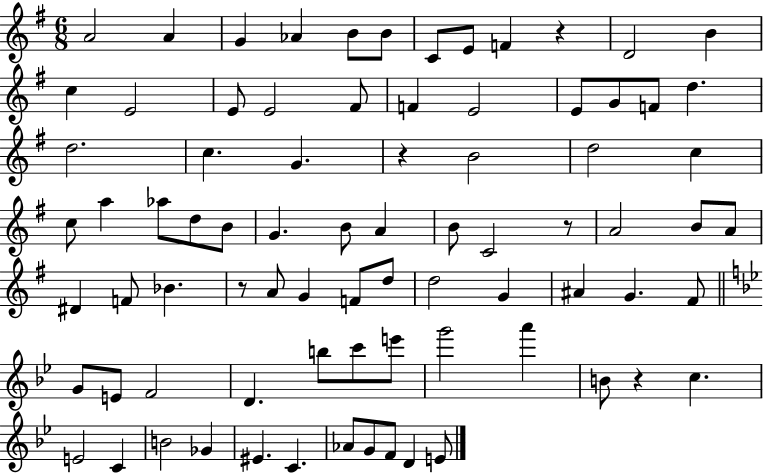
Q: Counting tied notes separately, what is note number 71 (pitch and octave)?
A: Ab4